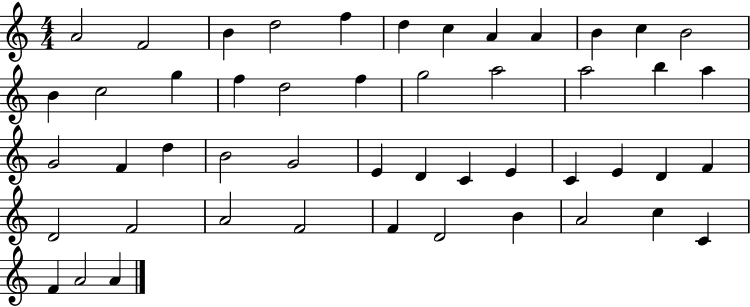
{
  \clef treble
  \numericTimeSignature
  \time 4/4
  \key c \major
  a'2 f'2 | b'4 d''2 f''4 | d''4 c''4 a'4 a'4 | b'4 c''4 b'2 | \break b'4 c''2 g''4 | f''4 d''2 f''4 | g''2 a''2 | a''2 b''4 a''4 | \break g'2 f'4 d''4 | b'2 g'2 | e'4 d'4 c'4 e'4 | c'4 e'4 d'4 f'4 | \break d'2 f'2 | a'2 f'2 | f'4 d'2 b'4 | a'2 c''4 c'4 | \break f'4 a'2 a'4 | \bar "|."
}